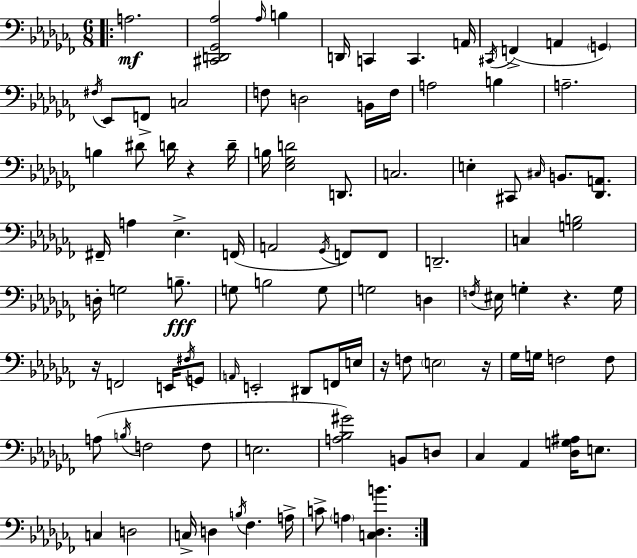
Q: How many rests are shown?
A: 5